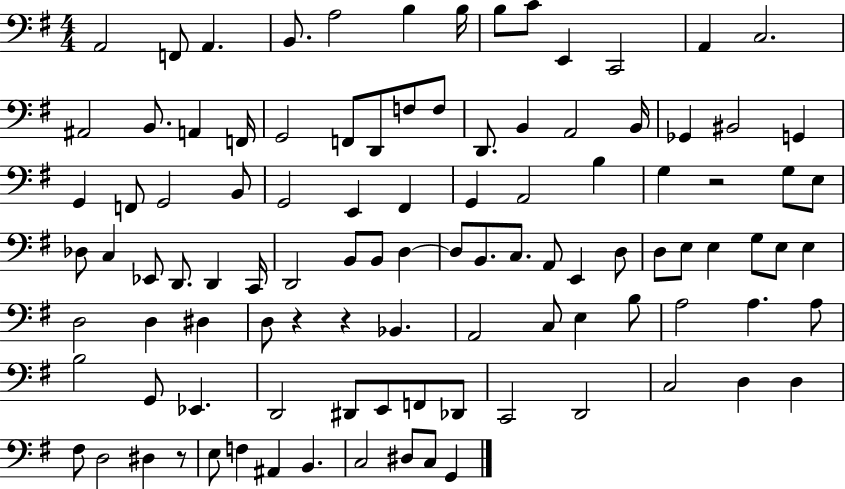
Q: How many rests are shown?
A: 4